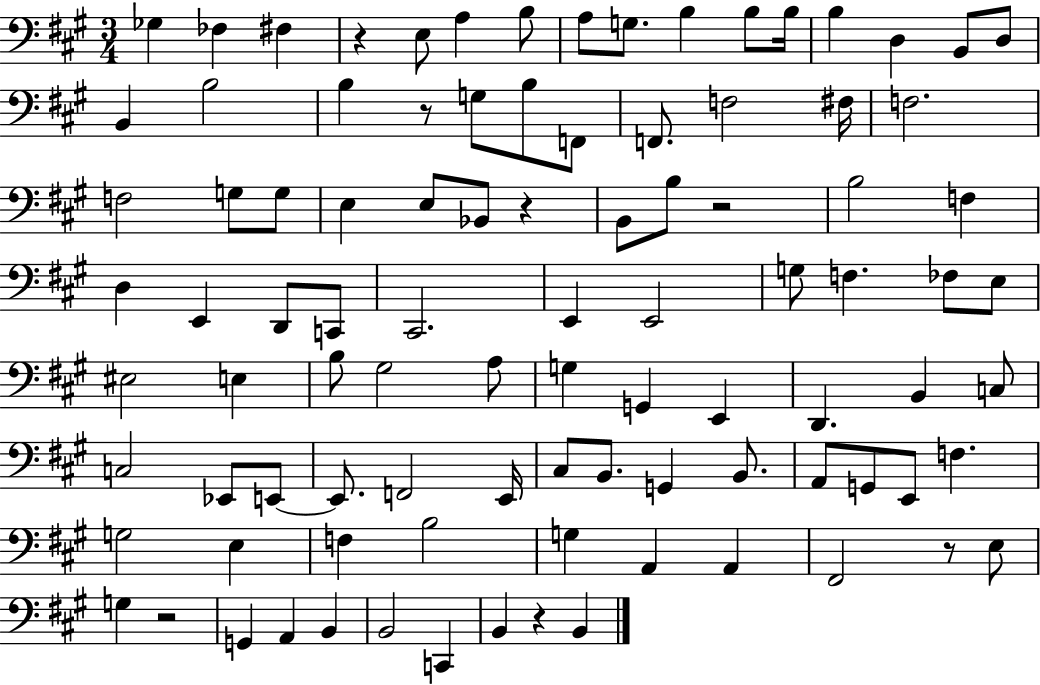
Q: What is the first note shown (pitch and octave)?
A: Gb3